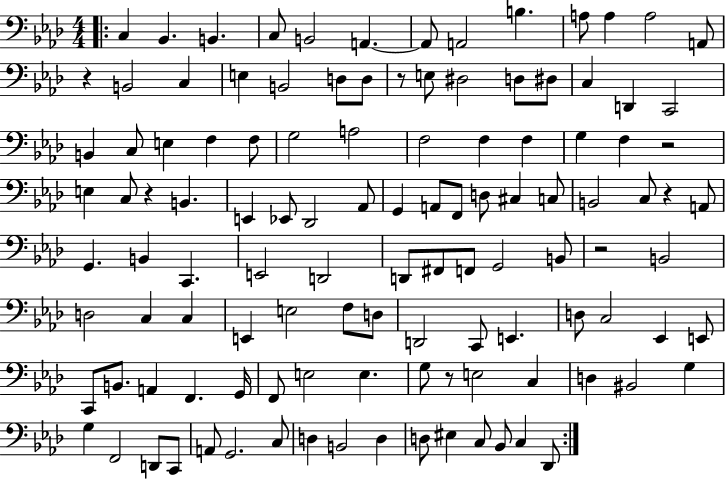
X:1
T:
M:4/4
L:1/8
K:Ab clef=bass
|: C,2 B,,3 =B,,3 | C, =B,,4 =A,,3- | =A,, =A,,4 =B,3 | =A, =A,2 =A,4 =A,, |
z2 =B,,4 C,2 | =E,2 =B,,4 =D, =D, | z =E, ^D,4 =D, ^D, | C,2 =D,,2 C,,4 |
=B,,2 C, =E,2 F,2 F, | G,4 =A,4 | F,4 F,2 F,2 | G,2 F,2 z4 |
=E,2 C, z2 =B,,3 | =E,,2 _E,, D,,4 A,, | G,,2 =A,, F,, =D, ^C,2 =C, | =B,,4 C, z2 =A,, |
G,,3 =B,,2 C,,3 | =E,,4 =D,,4 | =D,, ^F,, =F,, G,,4 =B,, | z4 =B,,4 |
=D,4 C,2 C,2 | =E,,2 =E,4 F, =D, | =D,,4 C,, =E,,3 | =D, C,4 E,,2 =E,, |
C,, =B,,3/2 =A,,2 F,,3 G,,/2 | F,, =E,4 =E,3 | G, z =E,4 C,2 | =D,2 ^B,,4 G,2 |
G,2 F,,4 =D,, C,, | =A,, G,,6 C, | =D,2 =B,,4 =D,2 | =D, ^E,2 C, B,, C,2 _D,, :|